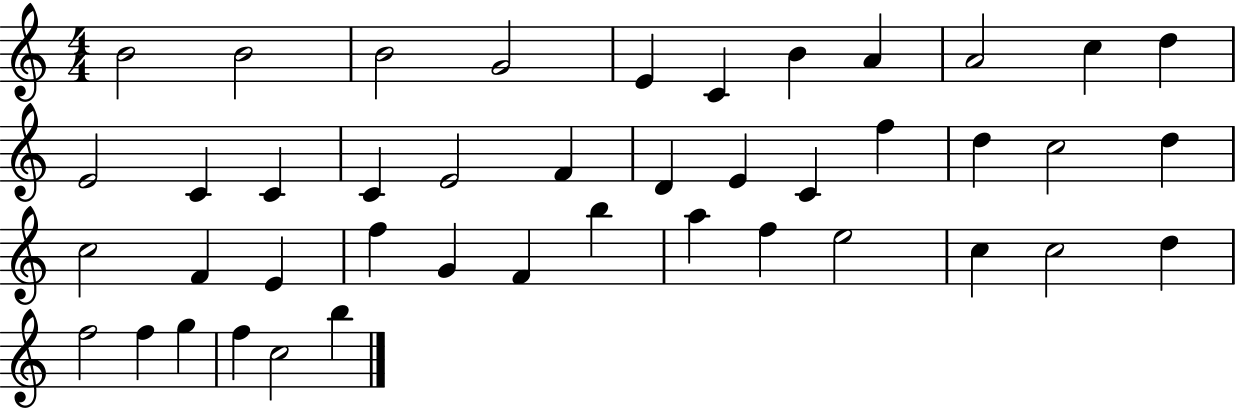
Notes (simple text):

B4/h B4/h B4/h G4/h E4/q C4/q B4/q A4/q A4/h C5/q D5/q E4/h C4/q C4/q C4/q E4/h F4/q D4/q E4/q C4/q F5/q D5/q C5/h D5/q C5/h F4/q E4/q F5/q G4/q F4/q B5/q A5/q F5/q E5/h C5/q C5/h D5/q F5/h F5/q G5/q F5/q C5/h B5/q